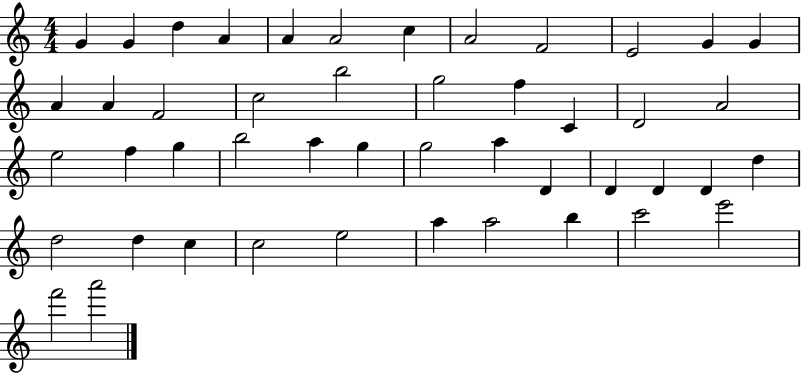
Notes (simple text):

G4/q G4/q D5/q A4/q A4/q A4/h C5/q A4/h F4/h E4/h G4/q G4/q A4/q A4/q F4/h C5/h B5/h G5/h F5/q C4/q D4/h A4/h E5/h F5/q G5/q B5/h A5/q G5/q G5/h A5/q D4/q D4/q D4/q D4/q D5/q D5/h D5/q C5/q C5/h E5/h A5/q A5/h B5/q C6/h E6/h F6/h A6/h